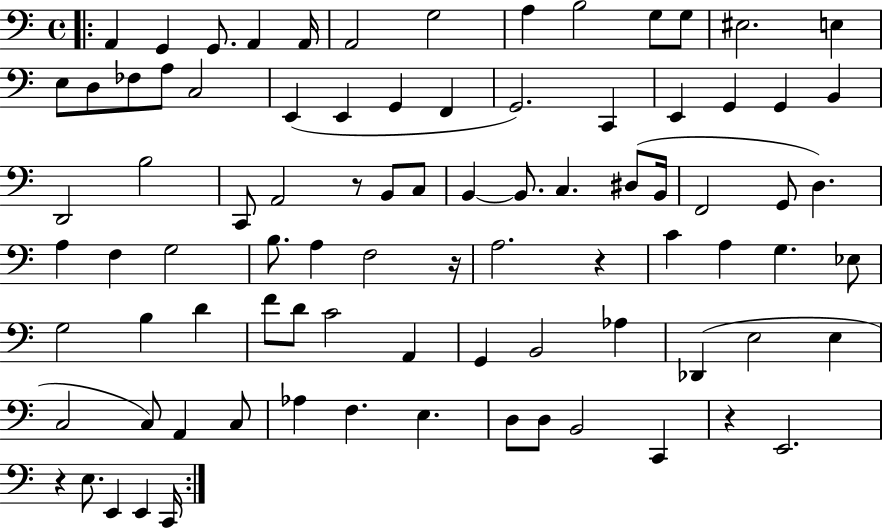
X:1
T:
M:C
L:1/8
K:C clef=bass
|: A,,2 G,,2 G,,3/2 A,,2 A,,/2 | A,,4 G,4 | A,2 B,4 G, G, | ^E,6 =E,2 |
E, D, _F, A, C,4 | (E,,2 E,,2 G,,2 F,,2 | G,,6) C,,2 | E,,2 G,,2 G,,2 B,,2 |
D,,4 B,4 | C,, A,,4 z B,, C, | B,,2- B,,3/2 C,3 (^D, B,,/2 | F,,4 G,, D,3) |
A,2 F,2 G,4 | B,3/2 A,2 F,4 z/2 | A,6 z2 | C2 A,2 G,3 _E, |
G,4 B,2 D2 | F D C4 A,,2 | G,,2 B,,4 _A,2 | (_D,,2 E,4 E,2 |
C,4 C,) A,,2 C, | _A,2 F,3 E,3 | D, D, B,,4 C,,2 | z2 E,,6 |
z2 E,3/2 E,,2 E,,2 C,,/2 :|